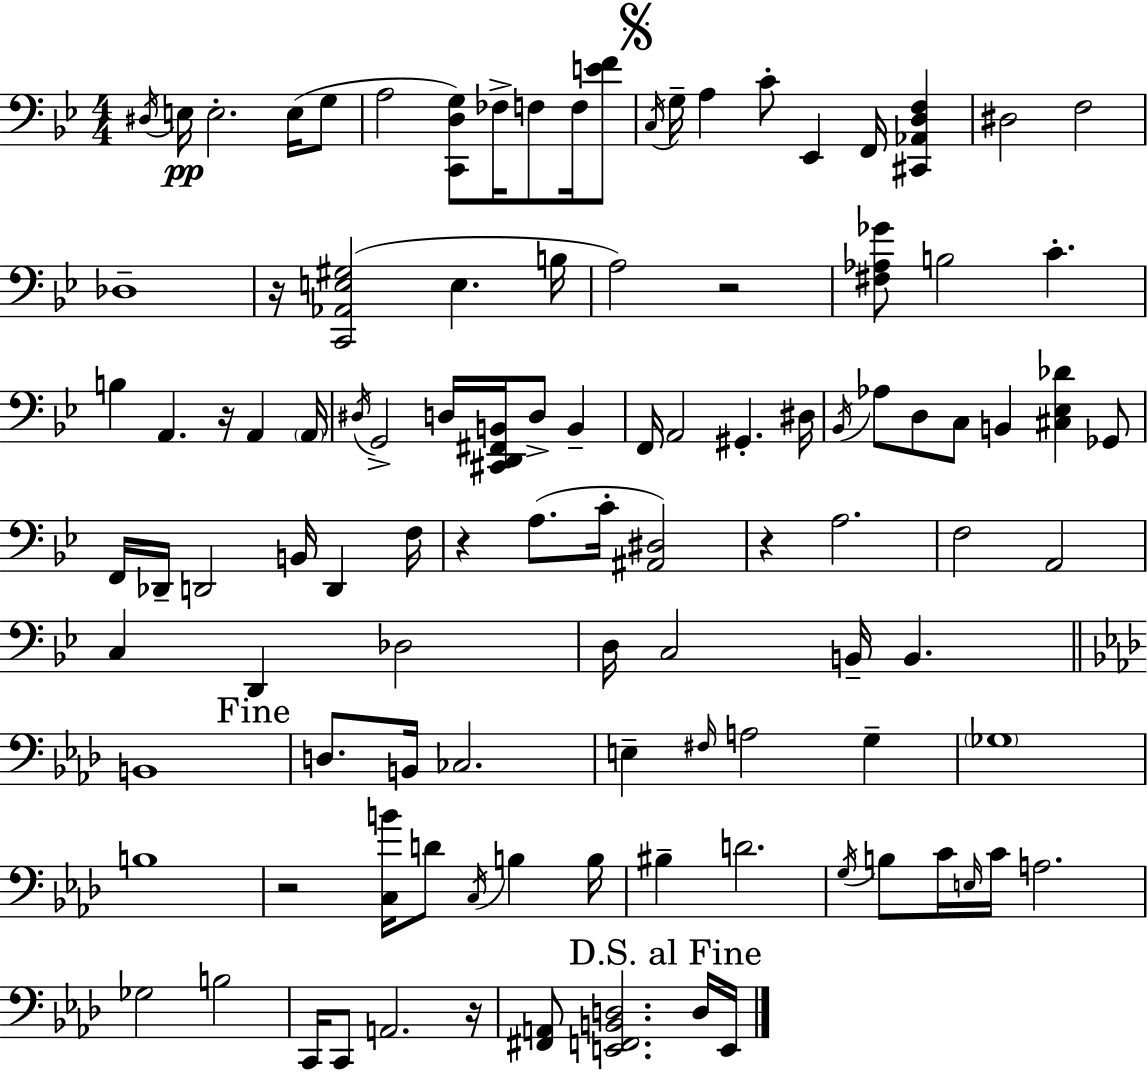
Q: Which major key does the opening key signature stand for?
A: Bb major